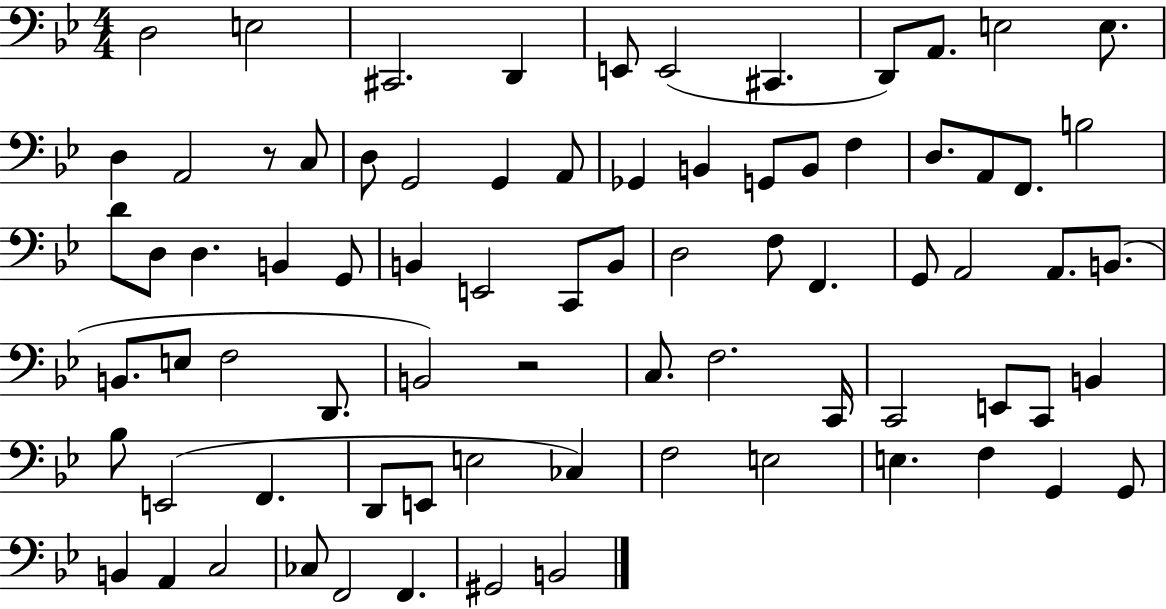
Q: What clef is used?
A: bass